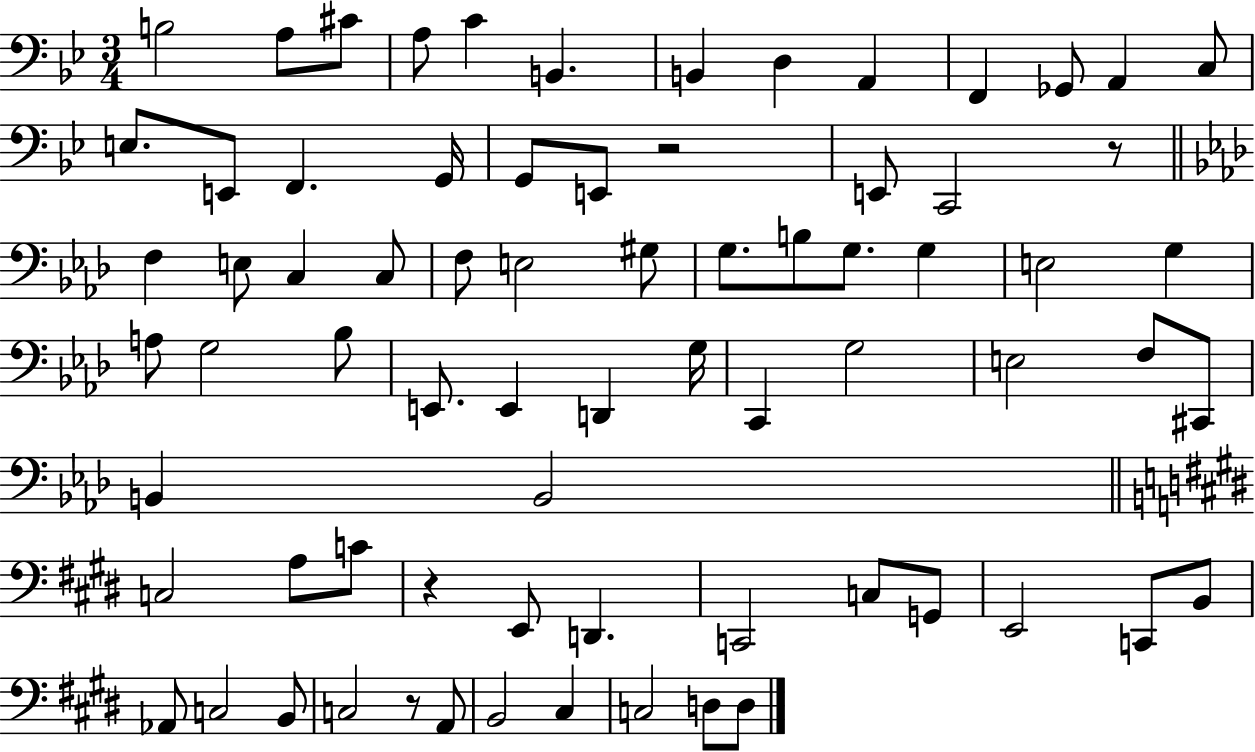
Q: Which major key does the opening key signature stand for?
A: Bb major